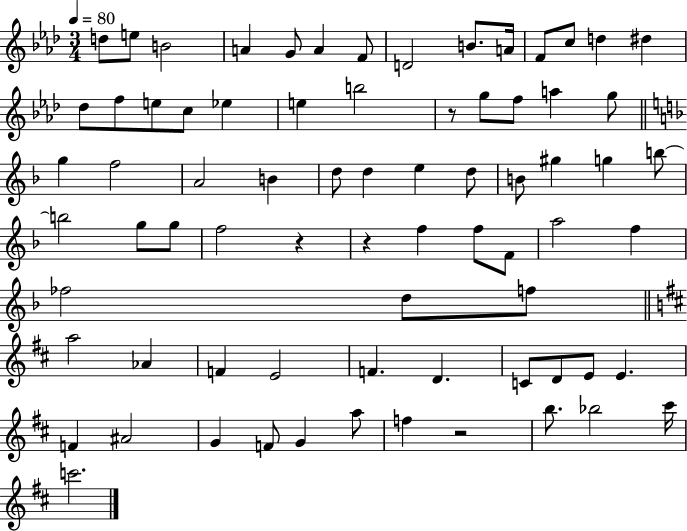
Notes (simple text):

D5/e E5/e B4/h A4/q G4/e A4/q F4/e D4/h B4/e. A4/s F4/e C5/e D5/q D#5/q Db5/e F5/e E5/e C5/e Eb5/q E5/q B5/h R/e G5/e F5/e A5/q G5/e G5/q F5/h A4/h B4/q D5/e D5/q E5/q D5/e B4/e G#5/q G5/q B5/e B5/h G5/e G5/e F5/h R/q R/q F5/q F5/e F4/e A5/h F5/q Fb5/h D5/e F5/e A5/h Ab4/q F4/q E4/h F4/q. D4/q. C4/e D4/e E4/e E4/q. F4/q A#4/h G4/q F4/e G4/q A5/e F5/q R/h B5/e. Bb5/h C#6/s C6/h.